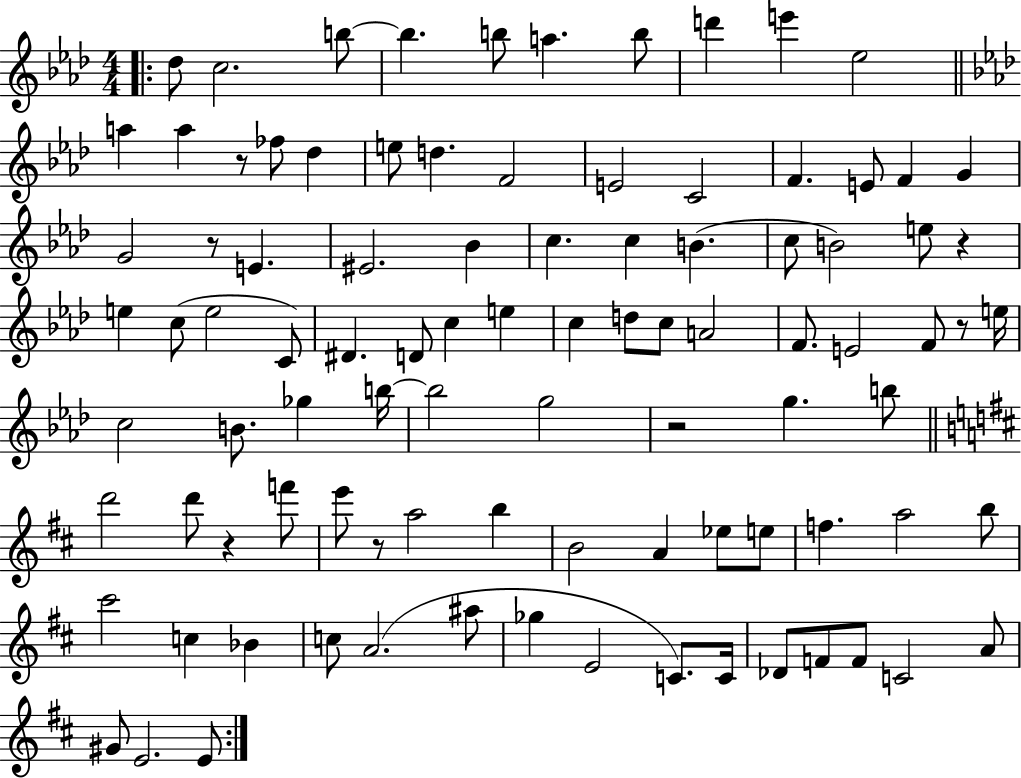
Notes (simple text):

Db5/e C5/h. B5/e B5/q. B5/e A5/q. B5/e D6/q E6/q Eb5/h A5/q A5/q R/e Fb5/e Db5/q E5/e D5/q. F4/h E4/h C4/h F4/q. E4/e F4/q G4/q G4/h R/e E4/q. E#4/h. Bb4/q C5/q. C5/q B4/q. C5/e B4/h E5/e R/q E5/q C5/e E5/h C4/e D#4/q. D4/e C5/q E5/q C5/q D5/e C5/e A4/h F4/e. E4/h F4/e R/e E5/s C5/h B4/e. Gb5/q B5/s B5/h G5/h R/h G5/q. B5/e D6/h D6/e R/q F6/e E6/e R/e A5/h B5/q B4/h A4/q Eb5/e E5/e F5/q. A5/h B5/e C#6/h C5/q Bb4/q C5/e A4/h. A#5/e Gb5/q E4/h C4/e. C4/s Db4/e F4/e F4/e C4/h A4/e G#4/e E4/h. E4/e